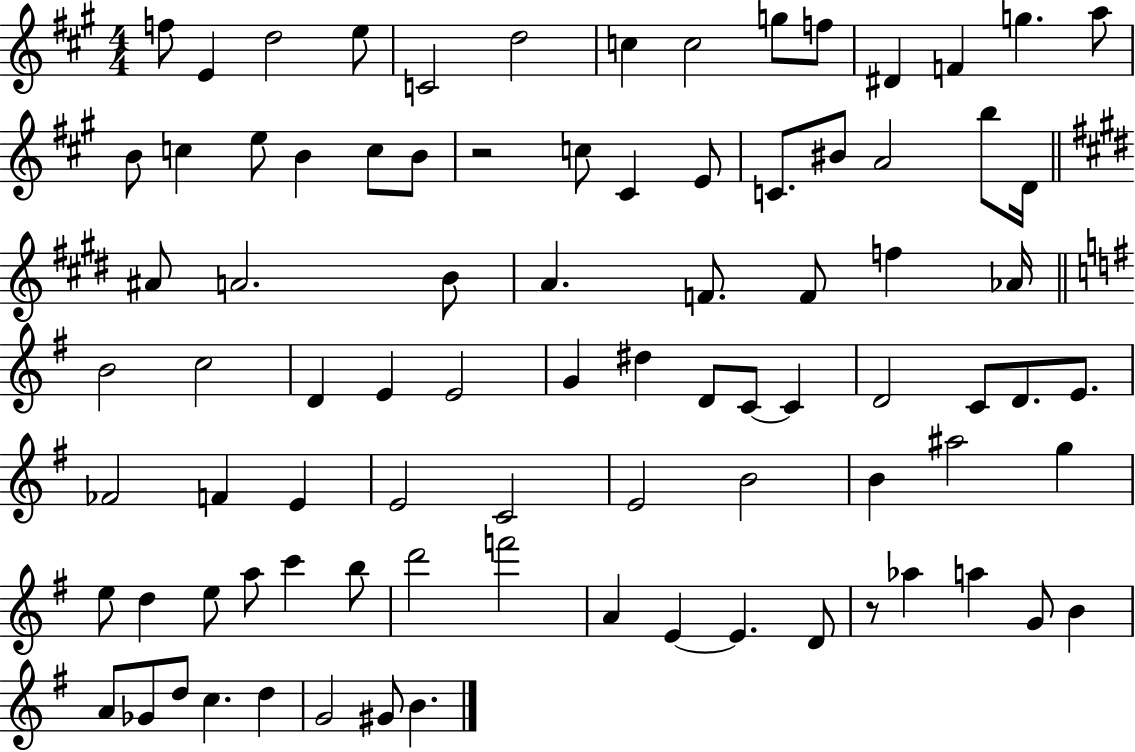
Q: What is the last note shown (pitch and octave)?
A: B4